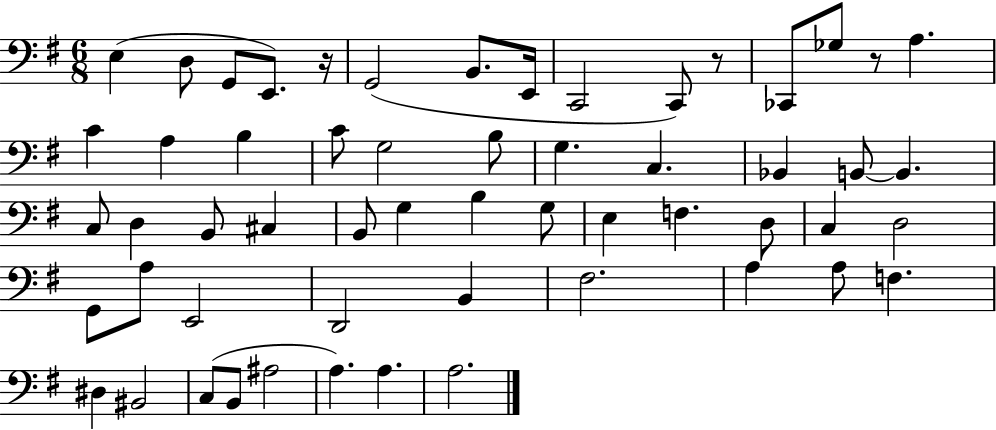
E3/q D3/e G2/e E2/e. R/s G2/h B2/e. E2/s C2/h C2/e R/e Cb2/e Gb3/e R/e A3/q. C4/q A3/q B3/q C4/e G3/h B3/e G3/q. C3/q. Bb2/q B2/e B2/q. C3/e D3/q B2/e C#3/q B2/e G3/q B3/q G3/e E3/q F3/q. D3/e C3/q D3/h G2/e A3/e E2/h D2/h B2/q F#3/h. A3/q A3/e F3/q. D#3/q B#2/h C3/e B2/e A#3/h A3/q. A3/q. A3/h.